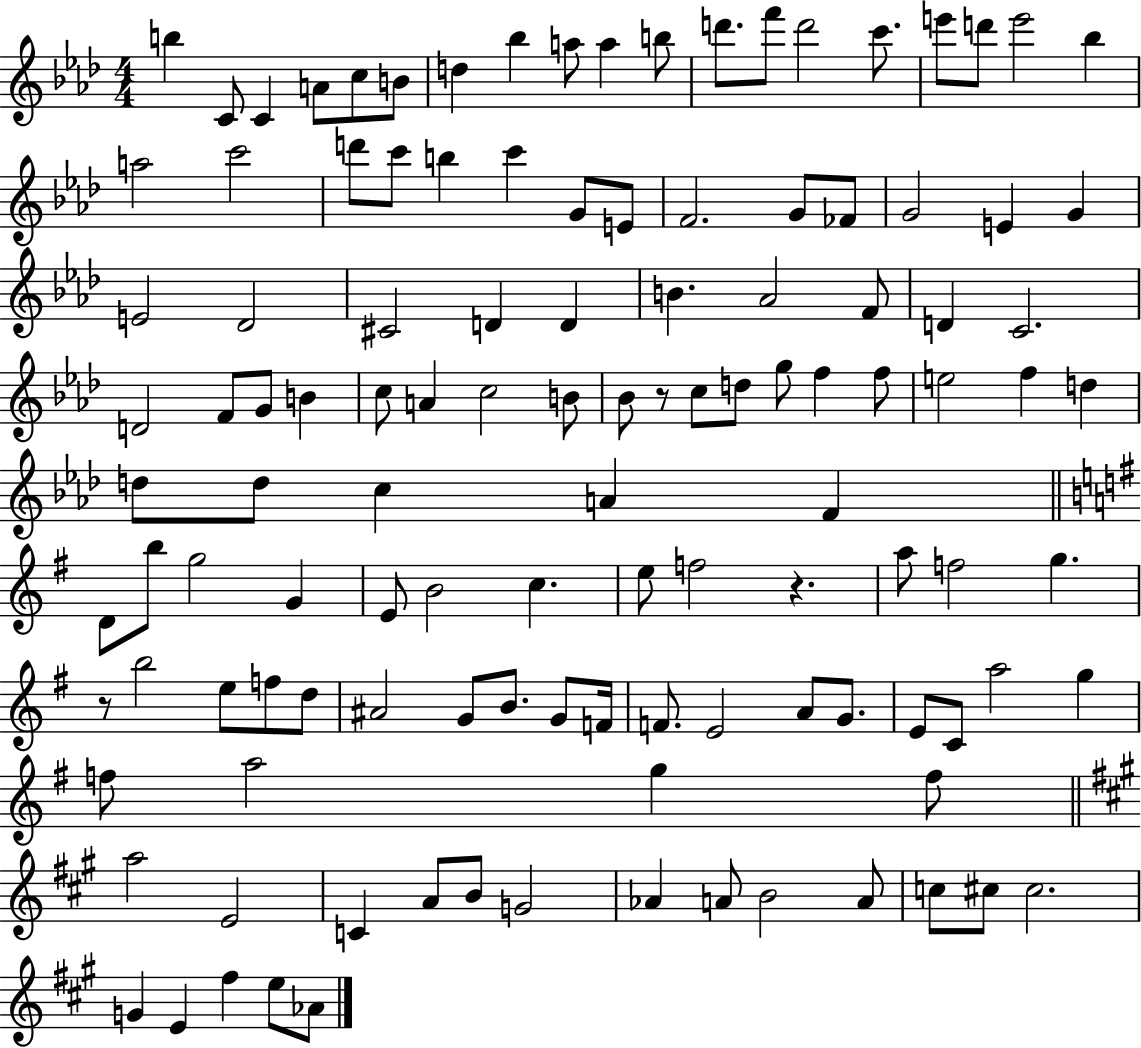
B5/q C4/e C4/q A4/e C5/e B4/e D5/q Bb5/q A5/e A5/q B5/e D6/e. F6/e D6/h C6/e. E6/e D6/e E6/h Bb5/q A5/h C6/h D6/e C6/e B5/q C6/q G4/e E4/e F4/h. G4/e Fb4/e G4/h E4/q G4/q E4/h Db4/h C#4/h D4/q D4/q B4/q. Ab4/h F4/e D4/q C4/h. D4/h F4/e G4/e B4/q C5/e A4/q C5/h B4/e Bb4/e R/e C5/e D5/e G5/e F5/q F5/e E5/h F5/q D5/q D5/e D5/e C5/q A4/q F4/q D4/e B5/e G5/h G4/q E4/e B4/h C5/q. E5/e F5/h R/q. A5/e F5/h G5/q. R/e B5/h E5/e F5/e D5/e A#4/h G4/e B4/e. G4/e F4/s F4/e. E4/h A4/e G4/e. E4/e C4/e A5/h G5/q F5/e A5/h G5/q F5/e A5/h E4/h C4/q A4/e B4/e G4/h Ab4/q A4/e B4/h A4/e C5/e C#5/e C#5/h. G4/q E4/q F#5/q E5/e Ab4/e